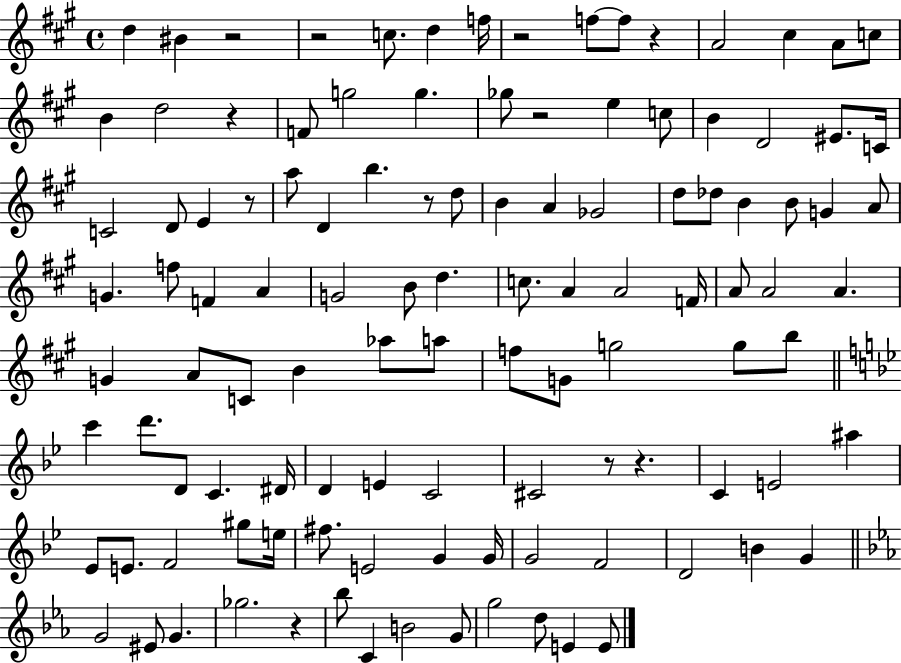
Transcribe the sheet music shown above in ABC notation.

X:1
T:
M:C
L:1/8
K:A
d2 ^B2 z4 | z4 =c3/2 d2 =f/2 | z4 =f- =f z2 | A4 c2 A =c |
B2 d4 z2 | =F =g4 =g3 | _g z4 e2 =c | B2 D4 ^E3/2 =C/2 |
=C4 D E2 z | a D2 b3 z d | B2 A2 _G4 | d _d B2 B =G2 A |
=G3 =f =F2 A2 | =G4 B d3 | =c3/2 A2 A4 =F/2 | A A4 A3 |
=G2 A =C B2 _a =a | =f =G =g4 =g b ||
K:Bb
c'2 d'3/2 D C3 ^D/2 | D2 =E2 C4 | ^C4 z z3 | C2 =E4 ^a2 |
E =E3/2 F4 ^g =e/2 | ^f3/2 =E4 G2 G/2 | G4 F4 | D4 =B2 G2 ||
K:Cm
G4 ^E G3 | _g6 z2 | b C2 =B4 G | g4 d =E2 =E |]